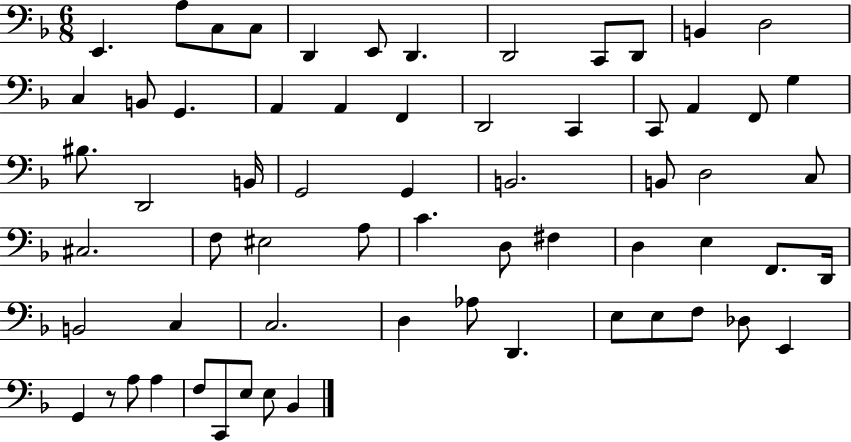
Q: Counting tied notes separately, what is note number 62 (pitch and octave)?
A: E3